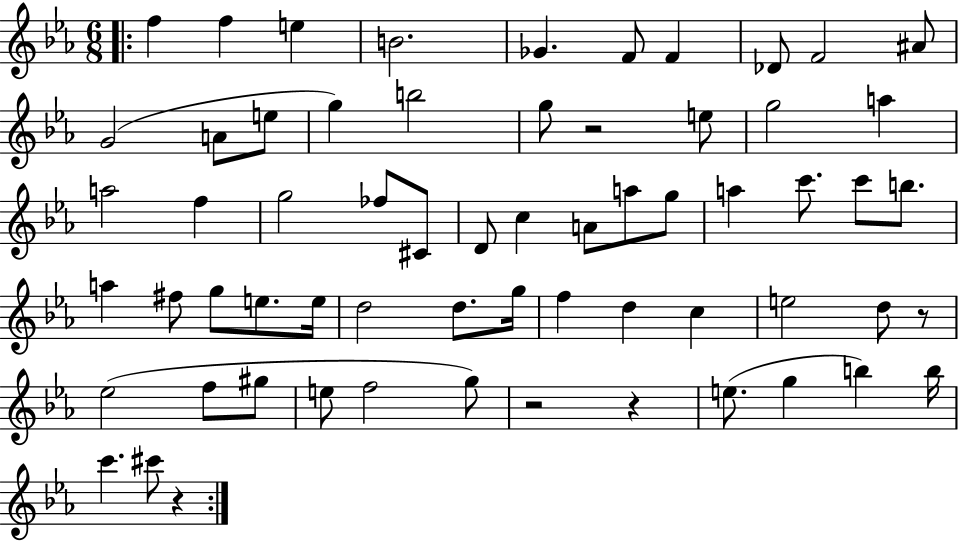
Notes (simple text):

F5/q F5/q E5/q B4/h. Gb4/q. F4/e F4/q Db4/e F4/h A#4/e G4/h A4/e E5/e G5/q B5/h G5/e R/h E5/e G5/h A5/q A5/h F5/q G5/h Fb5/e C#4/e D4/e C5/q A4/e A5/e G5/e A5/q C6/e. C6/e B5/e. A5/q F#5/e G5/e E5/e. E5/s D5/h D5/e. G5/s F5/q D5/q C5/q E5/h D5/e R/e Eb5/h F5/e G#5/e E5/e F5/h G5/e R/h R/q E5/e. G5/q B5/q B5/s C6/q. C#6/e R/q